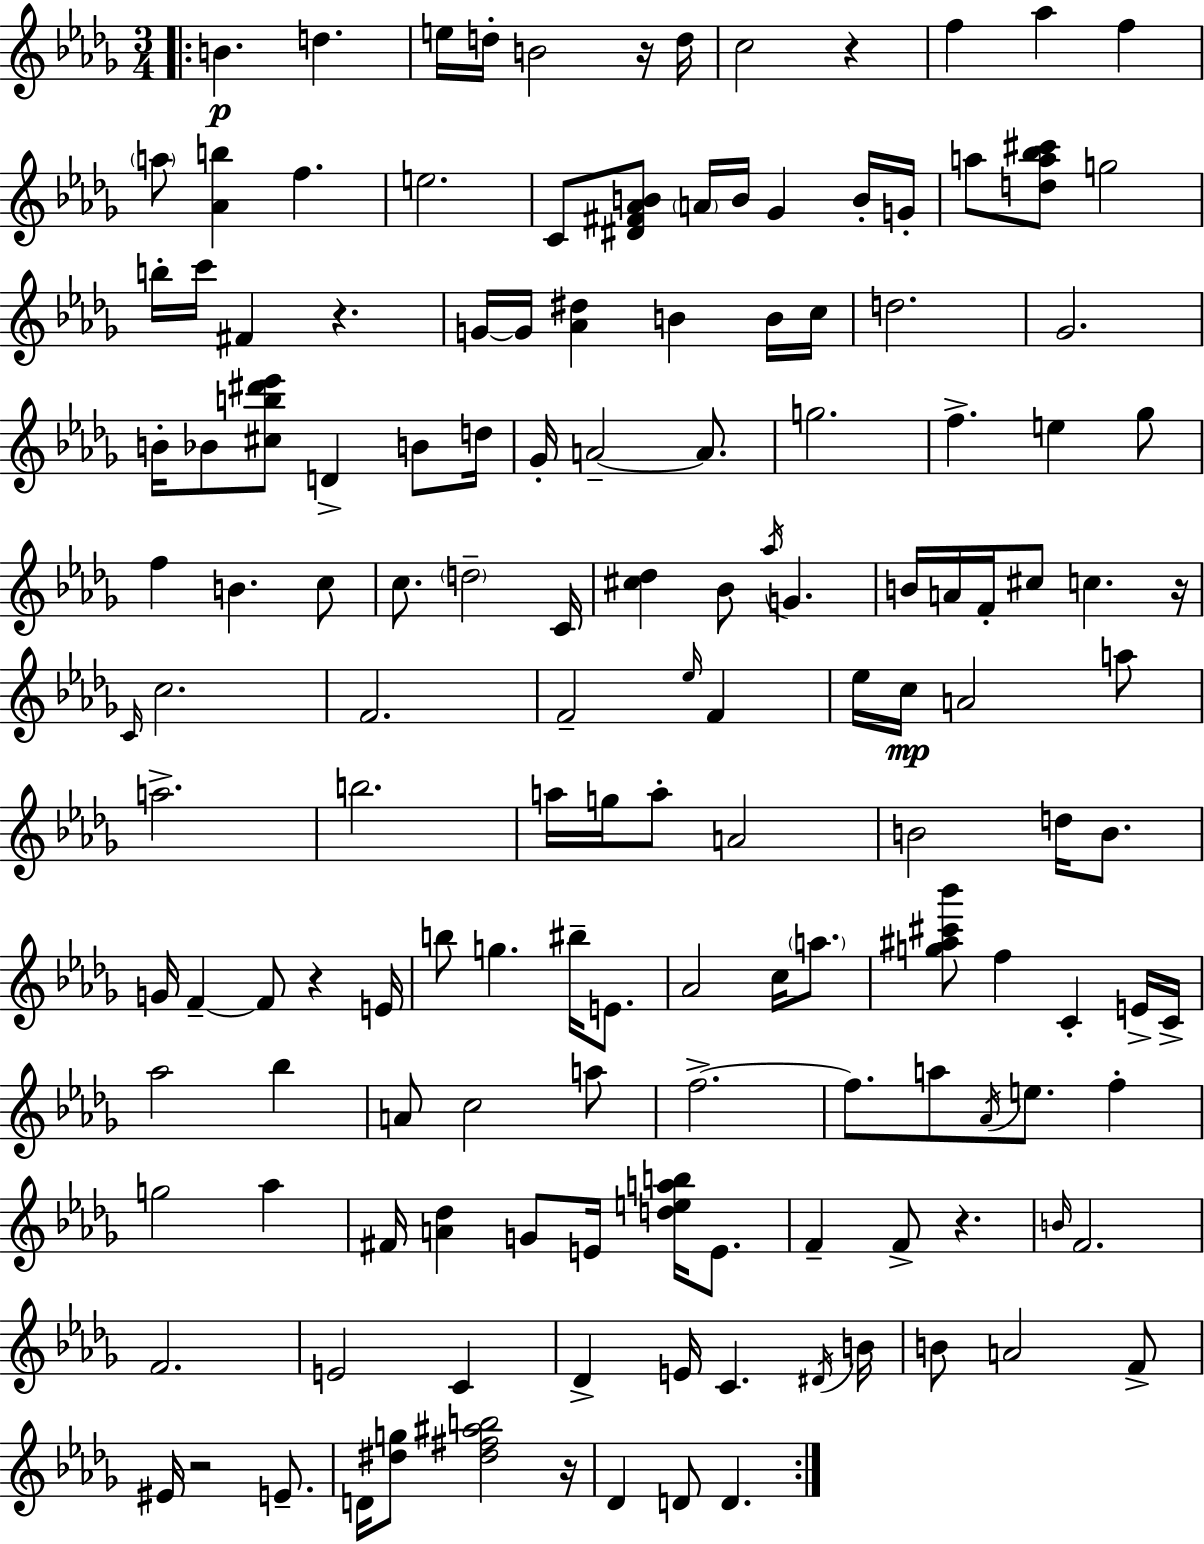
B4/q. D5/q. E5/s D5/s B4/h R/s D5/s C5/h R/q F5/q Ab5/q F5/q A5/e [Ab4,B5]/q F5/q. E5/h. C4/e [D#4,F#4,Ab4,B4]/e A4/s B4/s Gb4/q B4/s G4/s A5/e [D5,A5,Bb5,C#6]/e G5/h B5/s C6/s F#4/q R/q. G4/s G4/s [Ab4,D#5]/q B4/q B4/s C5/s D5/h. Gb4/h. B4/s Bb4/e [C#5,B5,D#6,Eb6]/e D4/q B4/e D5/s Gb4/s A4/h A4/e. G5/h. F5/q. E5/q Gb5/e F5/q B4/q. C5/e C5/e. D5/h C4/s [C#5,Db5]/q Bb4/e {Ab5/s} G4/q. B4/s A4/s F4/s C#5/e C5/q. R/s {C4/s} C5/h. F4/h. F4/h {Eb5/s} F4/q Eb5/s C5/s A4/h A5/e A5/h. B5/h. A5/s G5/s A5/e A4/h B4/h D5/s B4/e. G4/s F4/q F4/e R/q E4/s B5/e G5/q. B#5/s E4/e. Ab4/h C5/s A5/e. [G5,A#5,C#6,Bb6]/e F5/q C4/q E4/s C4/s Ab5/h Bb5/q A4/e C5/h A5/e F5/h. F5/e. A5/e {Ab4/s} E5/e. F5/q G5/h Ab5/q F#4/s [A4,Db5]/q G4/e E4/s [D5,E5,A5,B5]/s E4/e. F4/q F4/e R/q. {B4/s} F4/h. F4/h. E4/h C4/q Db4/q E4/s C4/q. {D#4/s} B4/s B4/e A4/h F4/e E#4/s R/h E4/e. D4/s [D#5,G5]/e [D#5,F#5,A#5,B5]/h R/s Db4/q D4/e D4/q.